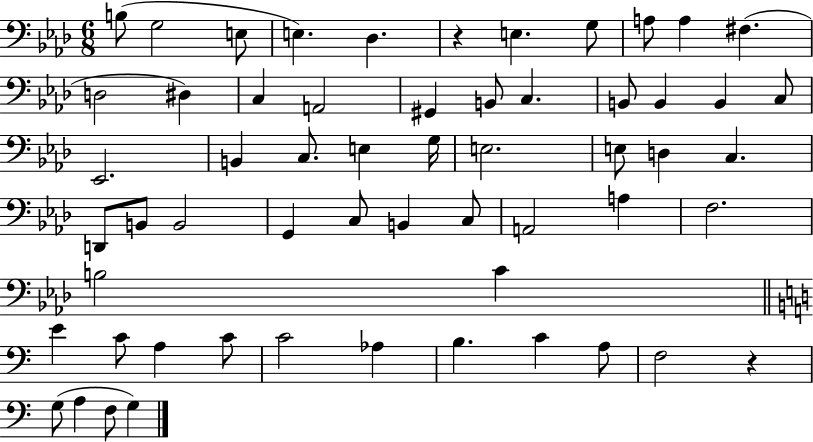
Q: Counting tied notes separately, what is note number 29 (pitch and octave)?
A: D3